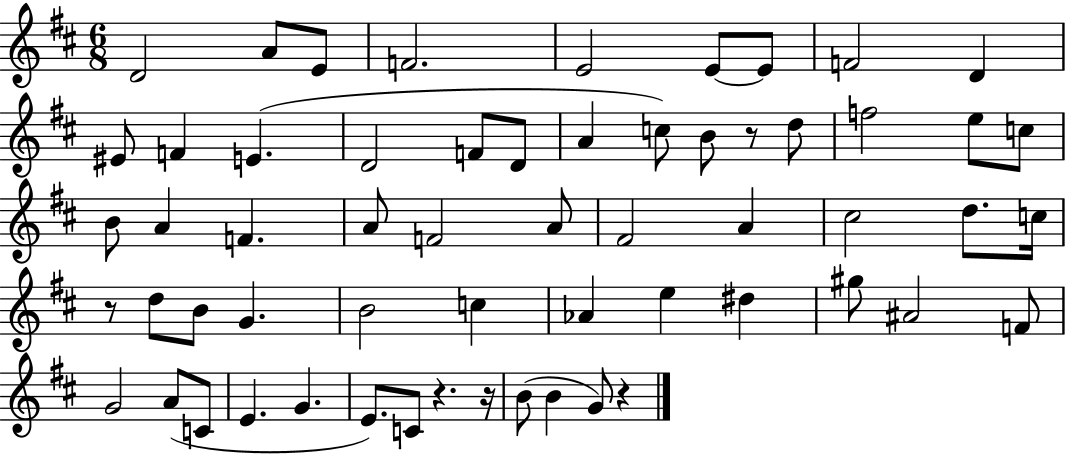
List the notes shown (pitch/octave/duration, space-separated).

D4/h A4/e E4/e F4/h. E4/h E4/e E4/e F4/h D4/q E#4/e F4/q E4/q. D4/h F4/e D4/e A4/q C5/e B4/e R/e D5/e F5/h E5/e C5/e B4/e A4/q F4/q. A4/e F4/h A4/e F#4/h A4/q C#5/h D5/e. C5/s R/e D5/e B4/e G4/q. B4/h C5/q Ab4/q E5/q D#5/q G#5/e A#4/h F4/e G4/h A4/e C4/e E4/q. G4/q. E4/e. C4/e R/q. R/s B4/e B4/q G4/e R/q